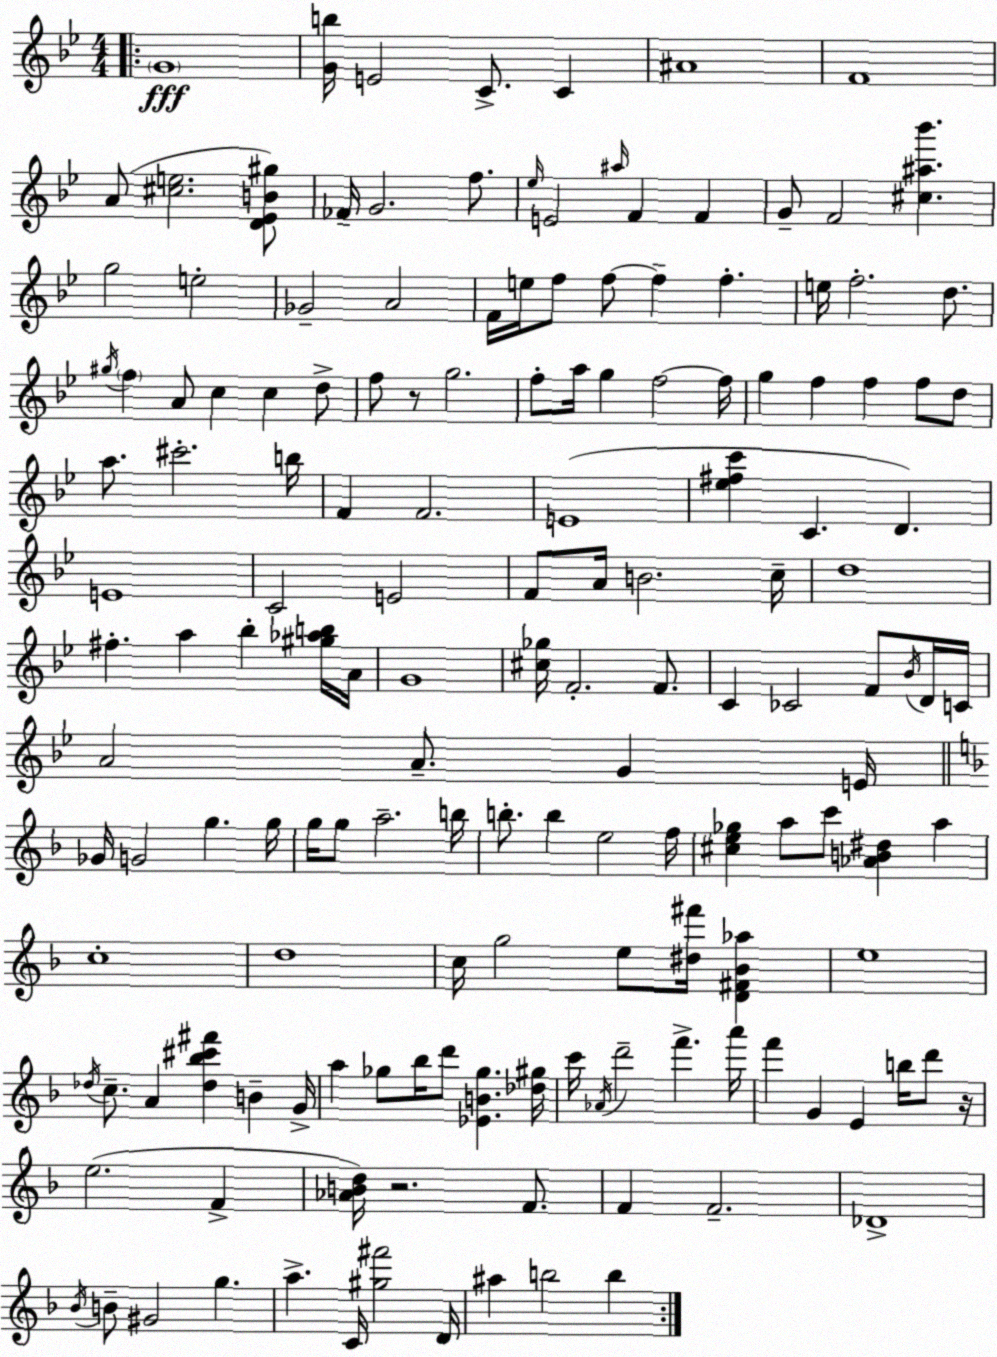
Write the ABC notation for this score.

X:1
T:
M:4/4
L:1/8
K:Bb
|: !fff!G8 | [G=b]/2 =E4 !accent!C3/2 C2 | ^A8 | F8 |
(A [^c=e]6 [D_E=B^g]) | !tenuto!_F/2 G6 =f3/2 | {e/2} =E4 {^a/2} F2 F2 | !tenuto!G F4 [^c^ab']3 |
g4 .=e4 | !tenuto!_G4 A4 | F/2 =e/2 f f- !tenuto!f2 .f3 | =e/2 .f6 d3/2 |
{/^g/2} f2 A c2 c2 !accent!d | f z g6 | .f a/2 g2 f4- f/2 | g2 f2 f2 f d |
a3/2 .^c'6 =b/2 | F2 F6 | (=E8 | [e^fc']2 C3 D3) |
=E8 | C4 =E4 | F A/2 =B6 !tenuto!c/2 | d8 |
.^f3 a2 .b2 [^g_a=b]/2 =A/2 | G8 | [^c_g]/2 .F6 F3/2 | C2 _C4 F {/B/2} D/2 =C/2 |
A4 !tenuto!A3/2 G2 =E/2 ||
K:Dm
_G/2 =G4 =g3 =g/2 | g/2 g !tenuto!a6 =b/2 | .=b3/2 =b2 e4 f/2 | [^ce_g]2 a =c' [_A=B^d]2 =a2 |
.c8 | d8 | c/2 g4 e [^d^f']/2 [=D^FB_a]2 | e8 |
{/_d/2} !tenuto!c3/2 A2 [_db^c'^f']2 !tenuto!=B2 !accent!G/2 | a2 _g b/2 d' [_E=B_g]3 [_d^g]/2 | c'/2 {/_A/2} !tenuto!d'4 !accent!f'3 =a'/2 | f'2 G2 E2 =b/2 d' z/2 |
(e6 !accent!F2 | [_A=Bd]/2) z6 F3/2 | F2 !tenuto!F6 | !accent!_D8 |
{/B/2} !tenuto!=B ^G4 =g3 | !accent!a3 C/2 [^g^f']4 D/2 | ^a2 =b4 =b2 :|